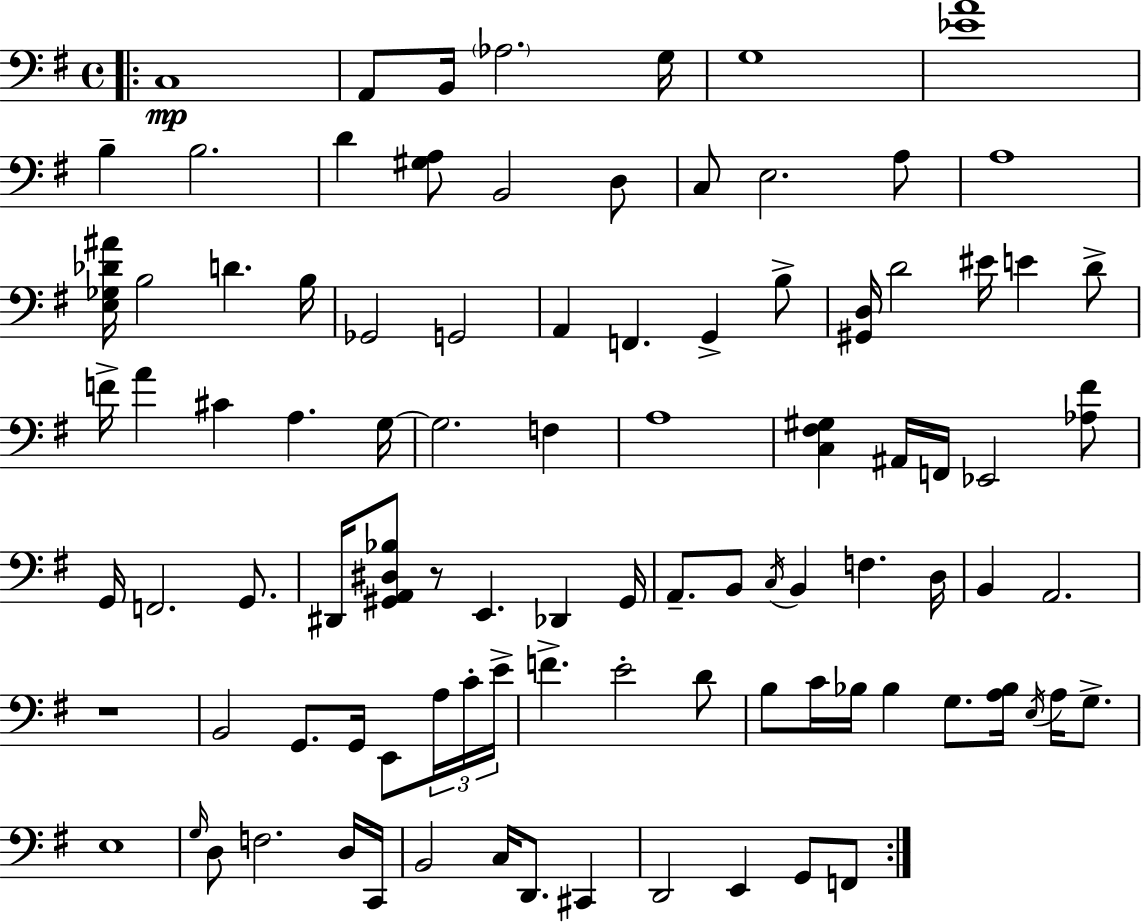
{
  \clef bass
  \time 4/4
  \defaultTimeSignature
  \key e \minor
  \repeat volta 2 { \bar ".|:" c1\mp | a,8 b,16 \parenthesize aes2. g16 | g1 | <ees' a'>1 | \break b4-- b2. | d'4 <gis a>8 b,2 d8 | c8 e2. a8 | a1 | \break <e ges des' ais'>16 b2 d'4. b16 | ges,2 g,2 | a,4 f,4. g,4-> b8-> | <gis, d>16 d'2 eis'16 e'4 d'8-> | \break f'16-> a'4 cis'4 a4. g16~ | g2. f4 | a1 | <c fis gis>4 ais,16 f,16 ees,2 <aes fis'>8 | \break g,16 f,2. g,8. | dis,16 <gis, a, dis bes>8 r8 e,4. des,4 gis,16 | a,8.-- b,8 \acciaccatura { c16 } b,4 f4. d16 | b,4 a,2. | \break r1 | b,2 g,8. g,16 e,8 \tuplet 3/2 { a16 c'16-. e'16-> } | f'4.-> e'2-. d'8 | b8 c'16 bes16 bes4 g8. <a bes>16 \acciaccatura { e16 } a16 g8.-> | \break e1 | \grace { g16 } d8 f2. d16 c,16 | b,2 c16 d,8. cis,4 | d,2 e,4 g,8 f,8 | \break }
}